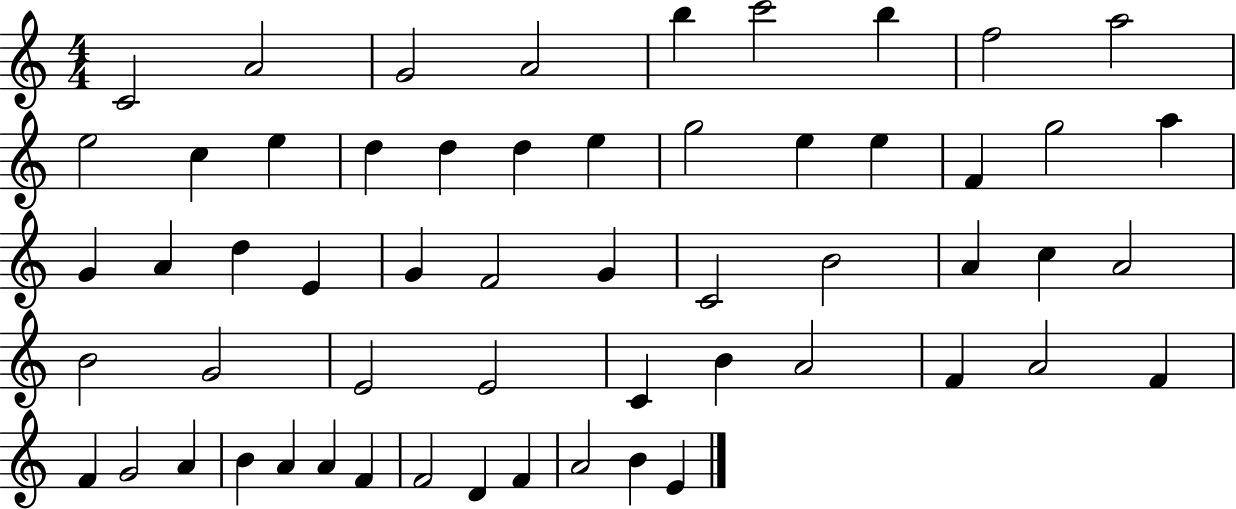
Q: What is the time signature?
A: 4/4